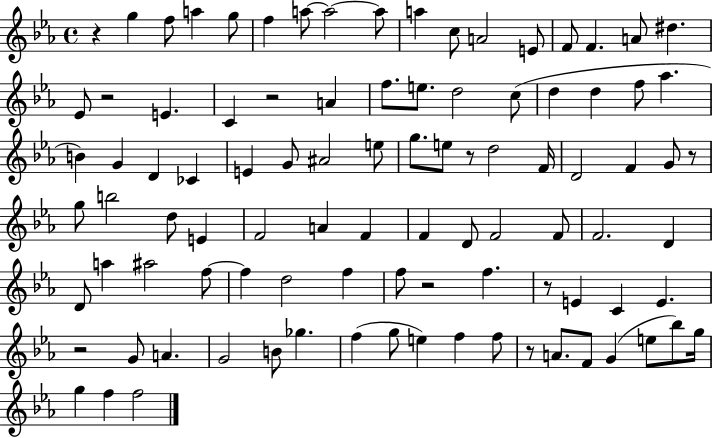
R/q G5/q F5/e A5/q G5/e F5/q A5/e A5/h A5/e A5/q C5/e A4/h E4/e F4/e F4/q. A4/e D#5/q. Eb4/e R/h E4/q. C4/q R/h A4/q F5/e. E5/e. D5/h C5/e D5/q D5/q F5/e Ab5/q. B4/q G4/q D4/q Cb4/q E4/q G4/e A#4/h E5/e G5/e. E5/e R/e D5/h F4/s D4/h F4/q G4/e R/e G5/e B5/h D5/e E4/q F4/h A4/q F4/q F4/q D4/e F4/h F4/e F4/h. D4/q D4/e A5/q A#5/h F5/e F5/q D5/h F5/q F5/e R/h F5/q. R/e E4/q C4/q E4/q. R/h G4/e A4/q. G4/h B4/e Gb5/q. F5/q G5/e E5/q F5/q F5/e R/e A4/e. F4/e G4/q E5/e Bb5/e G5/s G5/q F5/q F5/h